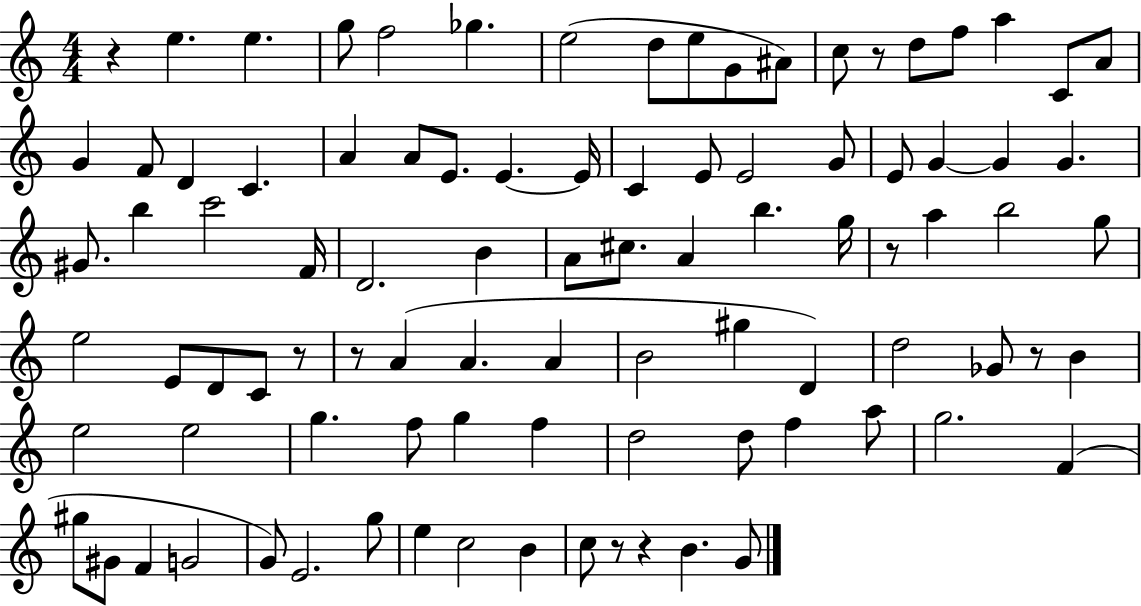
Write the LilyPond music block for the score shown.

{
  \clef treble
  \numericTimeSignature
  \time 4/4
  \key c \major
  r4 e''4. e''4. | g''8 f''2 ges''4. | e''2( d''8 e''8 g'8 ais'8) | c''8 r8 d''8 f''8 a''4 c'8 a'8 | \break g'4 f'8 d'4 c'4. | a'4 a'8 e'8. e'4.~ e'16 | c'4 e'8 e'2 g'8 | e'8 g'4~ g'4 g'4. | \break gis'8. b''4 c'''2 f'16 | d'2. b'4 | a'8 cis''8. a'4 b''4. g''16 | r8 a''4 b''2 g''8 | \break e''2 e'8 d'8 c'8 r8 | r8 a'4( a'4. a'4 | b'2 gis''4 d'4) | d''2 ges'8 r8 b'4 | \break e''2 e''2 | g''4. f''8 g''4 f''4 | d''2 d''8 f''4 a''8 | g''2. f'4( | \break gis''8 gis'8 f'4 g'2 | g'8) e'2. g''8 | e''4 c''2 b'4 | c''8 r8 r4 b'4. g'8 | \break \bar "|."
}